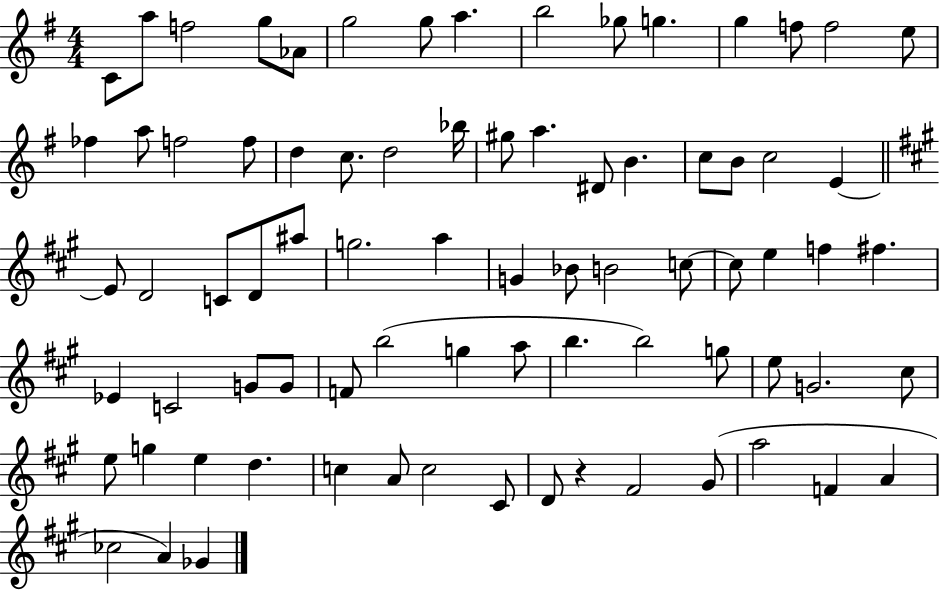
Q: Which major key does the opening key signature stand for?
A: G major